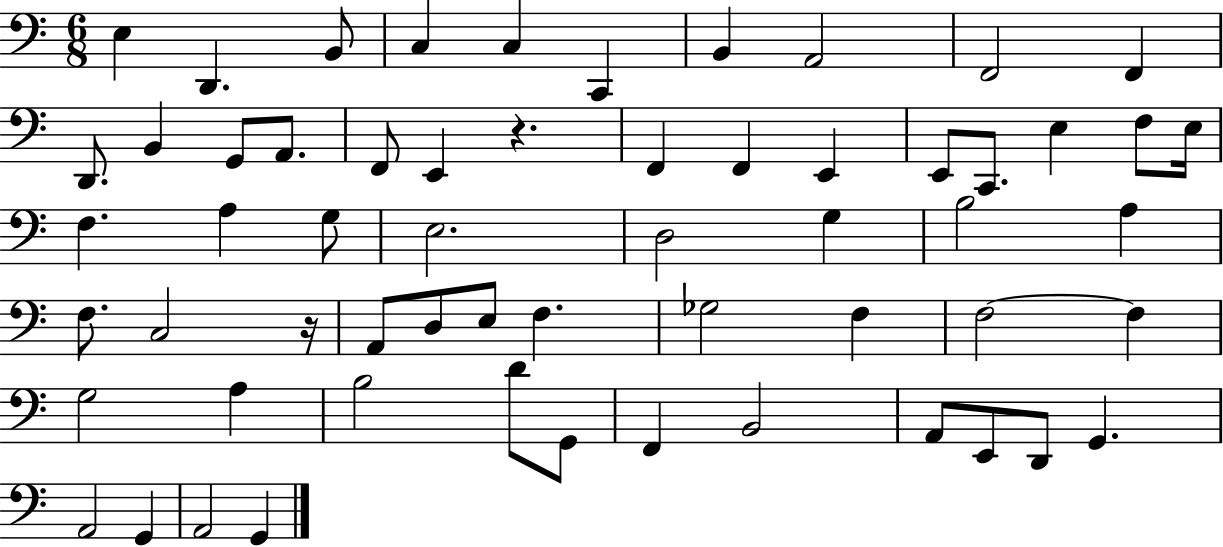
E3/q D2/q. B2/e C3/q C3/q C2/q B2/q A2/h F2/h F2/q D2/e. B2/q G2/e A2/e. F2/e E2/q R/q. F2/q F2/q E2/q E2/e C2/e. E3/q F3/e E3/s F3/q. A3/q G3/e E3/h. D3/h G3/q B3/h A3/q F3/e. C3/h R/s A2/e D3/e E3/e F3/q. Gb3/h F3/q F3/h F3/q G3/h A3/q B3/h D4/e G2/e F2/q B2/h A2/e E2/e D2/e G2/q. A2/h G2/q A2/h G2/q